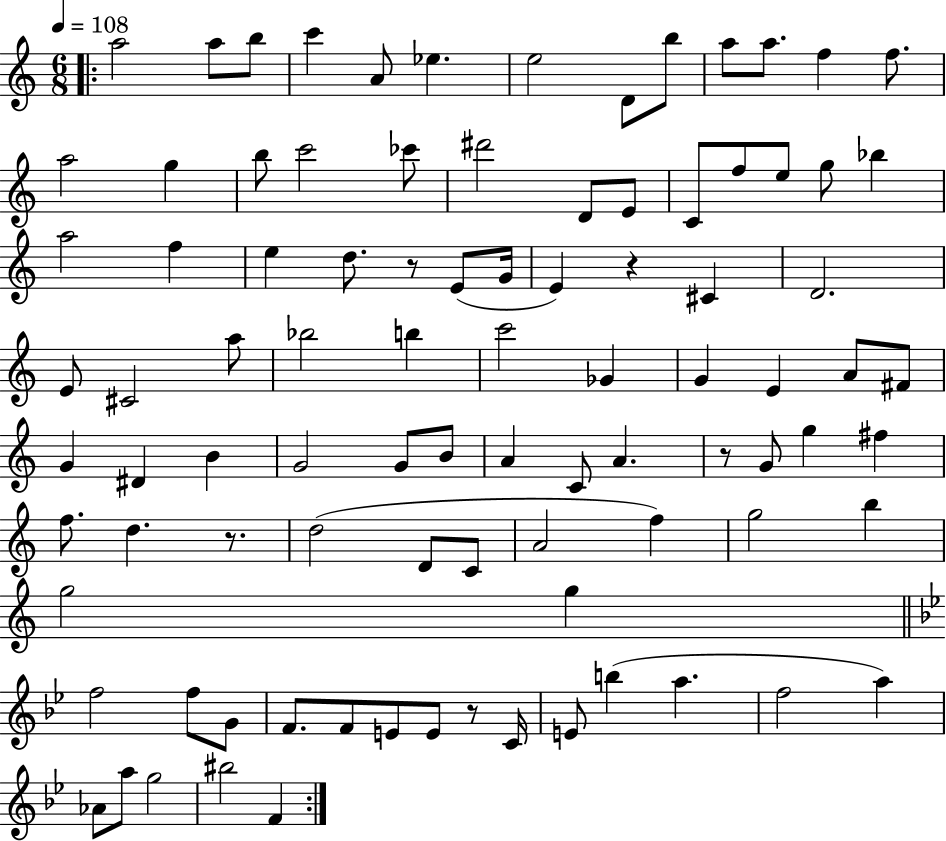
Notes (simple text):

A5/h A5/e B5/e C6/q A4/e Eb5/q. E5/h D4/e B5/e A5/e A5/e. F5/q F5/e. A5/h G5/q B5/e C6/h Cb6/e D#6/h D4/e E4/e C4/e F5/e E5/e G5/e Bb5/q A5/h F5/q E5/q D5/e. R/e E4/e G4/s E4/q R/q C#4/q D4/h. E4/e C#4/h A5/e Bb5/h B5/q C6/h Gb4/q G4/q E4/q A4/e F#4/e G4/q D#4/q B4/q G4/h G4/e B4/e A4/q C4/e A4/q. R/e G4/e G5/q F#5/q F5/e. D5/q. R/e. D5/h D4/e C4/e A4/h F5/q G5/h B5/q G5/h G5/q F5/h F5/e G4/e F4/e. F4/e E4/e E4/e R/e C4/s E4/e B5/q A5/q. F5/h A5/q Ab4/e A5/e G5/h B#5/h F4/q